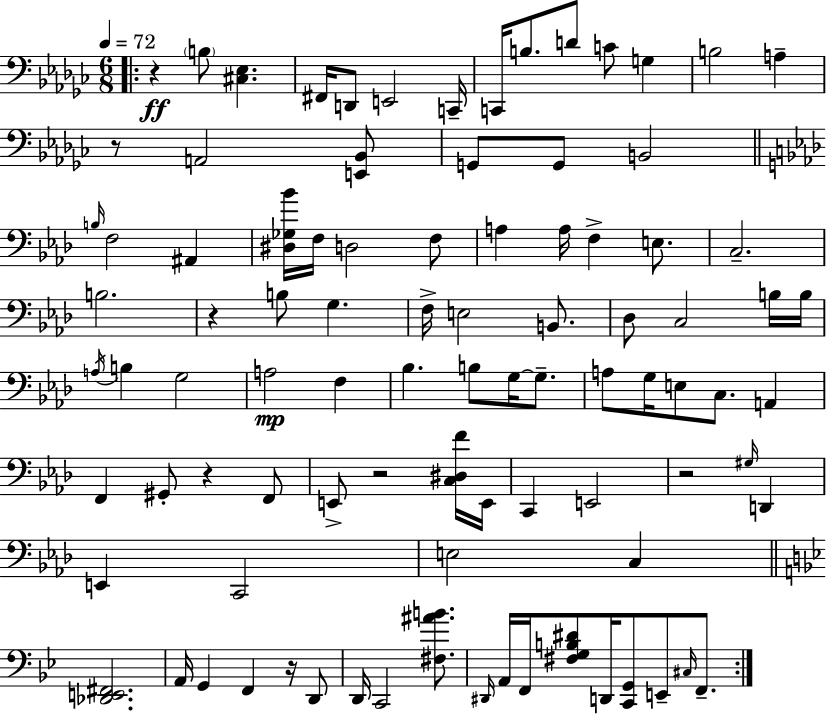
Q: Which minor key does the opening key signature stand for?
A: Eb minor